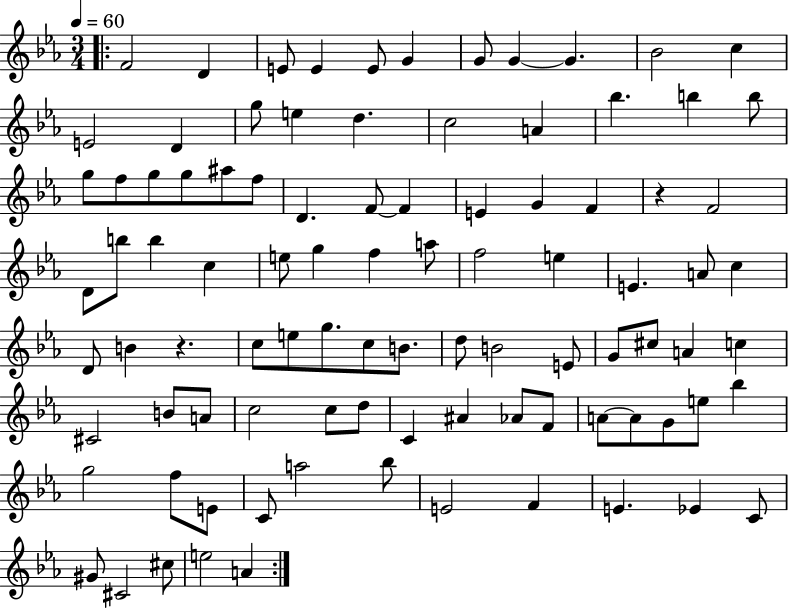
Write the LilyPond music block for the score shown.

{
  \clef treble
  \numericTimeSignature
  \time 3/4
  \key ees \major
  \tempo 4 = 60
  \repeat volta 2 { \bar ".|:" f'2 d'4 | e'8 e'4 e'8 g'4 | g'8 g'4~ g'4. | bes'2 c''4 | \break e'2 d'4 | g''8 e''4 d''4. | c''2 a'4 | bes''4. b''4 b''8 | \break g''8 f''8 g''8 g''8 ais''8 f''8 | d'4. f'8~ f'4 | e'4 g'4 f'4 | r4 f'2 | \break d'8 b''8 b''4 c''4 | e''8 g''4 f''4 a''8 | f''2 e''4 | e'4. a'8 c''4 | \break d'8 b'4 r4. | c''8 e''8 g''8. c''8 b'8. | d''8 b'2 e'8 | g'8 cis''8 a'4 c''4 | \break cis'2 b'8 a'8 | c''2 c''8 d''8 | c'4 ais'4 aes'8 f'8 | a'8~ a'8 g'8 e''8 bes''4 | \break g''2 f''8 e'8 | c'8 a''2 bes''8 | e'2 f'4 | e'4. ees'4 c'8 | \break gis'8 cis'2 cis''8 | e''2 a'4 | }
}